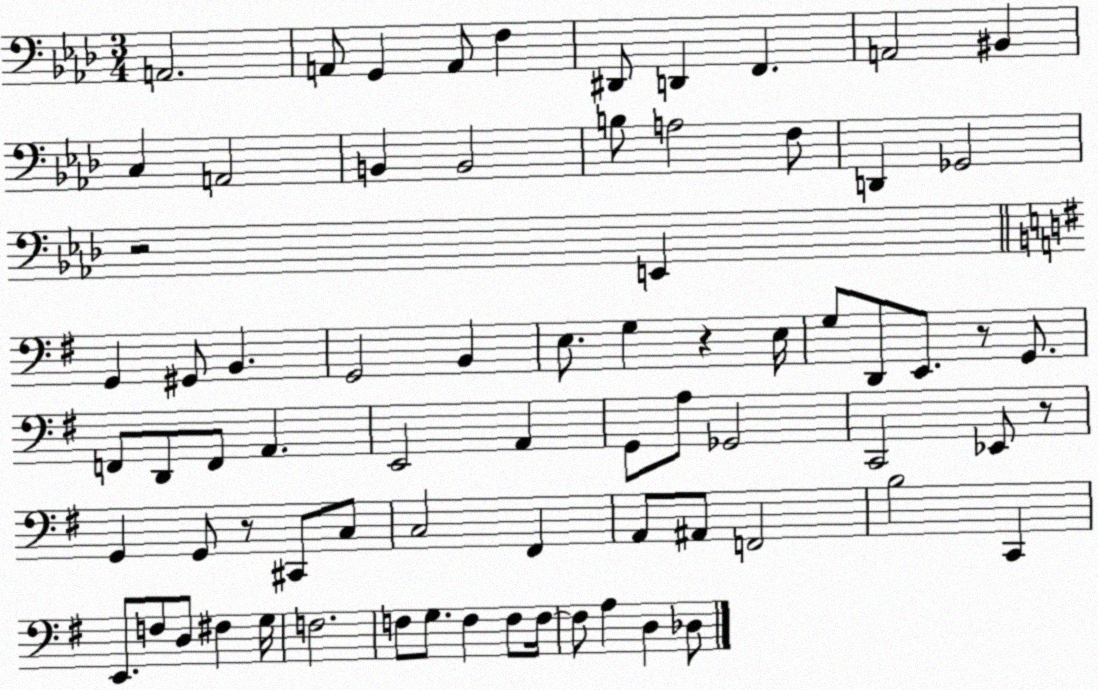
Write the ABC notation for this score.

X:1
T:
M:3/4
L:1/8
K:Ab clef=bass
=A,,6 | =A,, G,,2 =A,, F,2 | ^D,, =D,,2 F,,3 | =A,,4 ^B,,2 |
C,2 =A,,4 | =B,,2 =B,,4 | =B, =A,4 F, | =D,,2 _G,,4 |
z4 =E,,2 ||
K:G clef=bass
G,,2 ^G,, B,,3 | G,,4 B,,2 | E,3/2 G,2 z2 E,/2 | G, D,, E,,3/2 z G,,3/2 |
=F,, D,, =F,, A,,3 | E,,4 A,,2 | G,, A, _G,,4 | C,,4 _E,, z |
G,,2 G,, z ^C,, =C, | C,4 F,,2 | A,, ^A,, =F,,4 | B,4 C,,2 |
E,,3/2 =F, D, ^F,2 G,/2 | =F,6 | =F, G,3/2 =F,2 =F, =F,/2- | =F, A,2 D,2 _D, |]